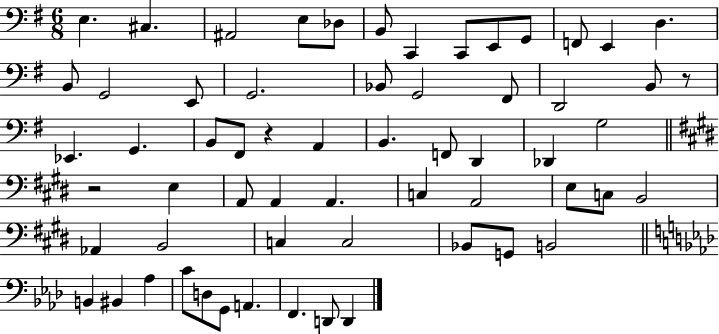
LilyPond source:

{
  \clef bass
  \numericTimeSignature
  \time 6/8
  \key g \major
  e4. cis4. | ais,2 e8 des8 | b,8 c,4 c,8 e,8 g,8 | f,8 e,4 d4. | \break b,8 g,2 e,8 | g,2. | bes,8 g,2 fis,8 | d,2 b,8 r8 | \break ees,4. g,4. | b,8 fis,8 r4 a,4 | b,4. f,8 d,4 | des,4 g2 | \break \bar "||" \break \key e \major r2 e4 | a,8 a,4 a,4. | c4 a,2 | e8 c8 b,2 | \break aes,4 b,2 | c4 c2 | bes,8 g,8 b,2 | \bar "||" \break \key aes \major b,4 bis,4 aes4 | c'8 d8 g,8 a,4. | f,4. d,8 d,4 | \bar "|."
}